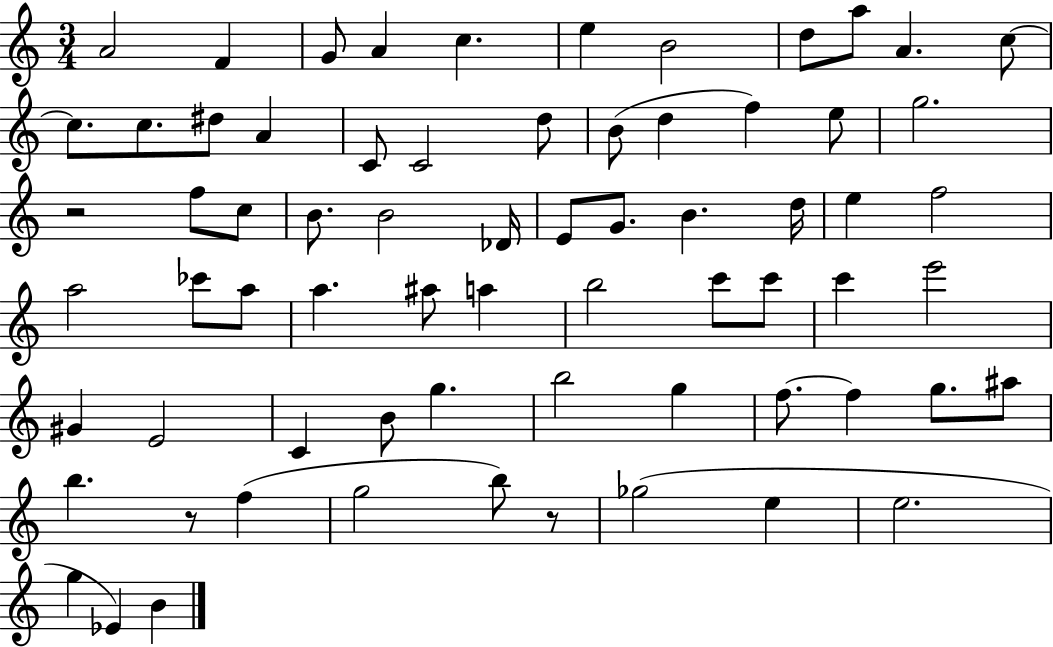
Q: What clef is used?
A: treble